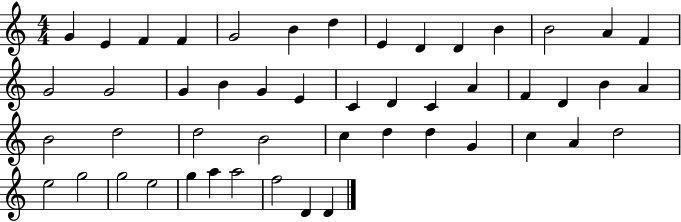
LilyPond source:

{
  \clef treble
  \numericTimeSignature
  \time 4/4
  \key c \major
  g'4 e'4 f'4 f'4 | g'2 b'4 d''4 | e'4 d'4 d'4 b'4 | b'2 a'4 f'4 | \break g'2 g'2 | g'4 b'4 g'4 e'4 | c'4 d'4 c'4 a'4 | f'4 d'4 b'4 a'4 | \break b'2 d''2 | d''2 b'2 | c''4 d''4 d''4 g'4 | c''4 a'4 d''2 | \break e''2 g''2 | g''2 e''2 | g''4 a''4 a''2 | f''2 d'4 d'4 | \break \bar "|."
}